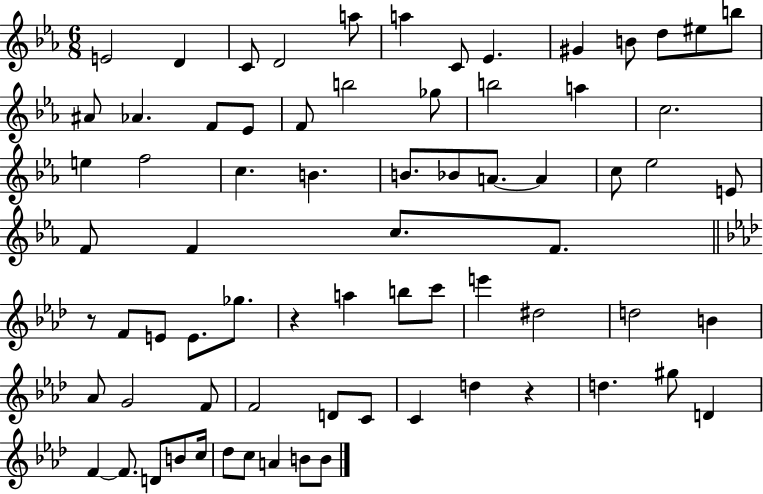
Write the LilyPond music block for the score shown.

{
  \clef treble
  \numericTimeSignature
  \time 6/8
  \key ees \major
  e'2 d'4 | c'8 d'2 a''8 | a''4 c'8 ees'4. | gis'4 b'8 d''8 eis''8 b''8 | \break ais'8 aes'4. f'8 ees'8 | f'8 b''2 ges''8 | b''2 a''4 | c''2. | \break e''4 f''2 | c''4. b'4. | b'8. bes'8 a'8.~ a'4 | c''8 ees''2 e'8 | \break f'8 f'4 c''8. f'8. | \bar "||" \break \key aes \major r8 f'8 e'8 e'8. ges''8. | r4 a''4 b''8 c'''8 | e'''4 dis''2 | d''2 b'4 | \break aes'8 g'2 f'8 | f'2 d'8 c'8 | c'4 d''4 r4 | d''4. gis''8 d'4 | \break f'4~ f'8. d'8 b'8 c''16 | des''8 c''8 a'4 b'8 b'8 | \bar "|."
}